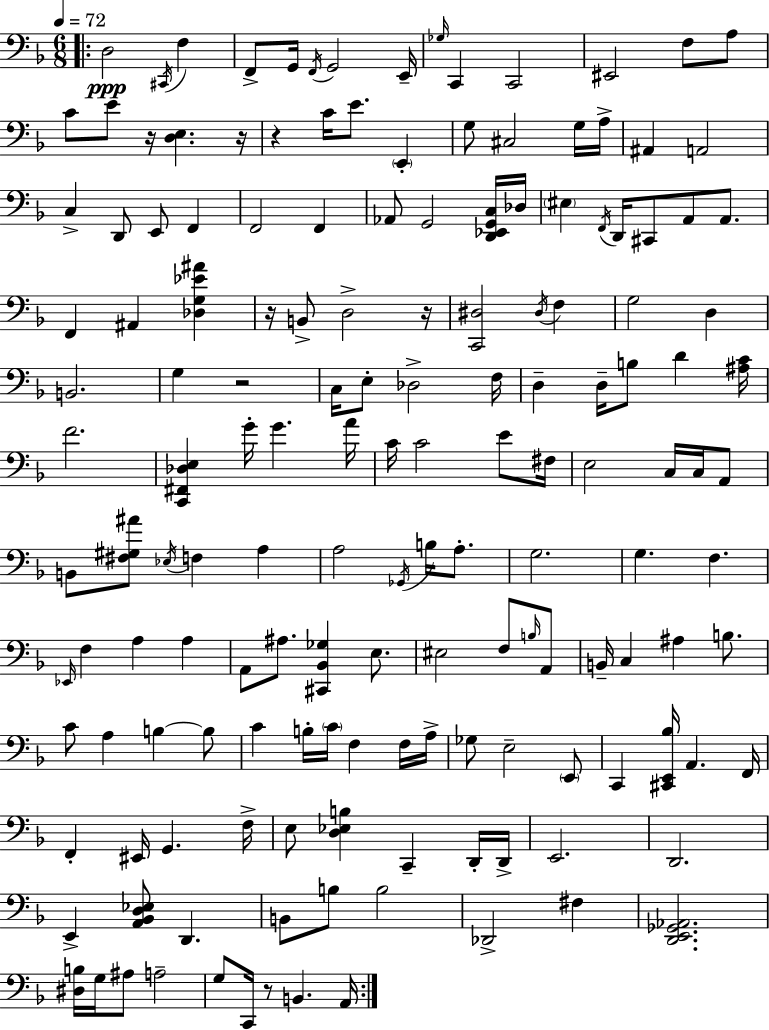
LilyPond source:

{
  \clef bass
  \numericTimeSignature
  \time 6/8
  \key d \minor
  \tempo 4 = 72
  \repeat volta 2 { \bar ".|:" d2\ppp \acciaccatura { cis,16 } f4 | f,8-> g,16 \acciaccatura { f,16 } g,2 e,16-- | \grace { ges16 } c,4 c,2 | eis,2 f8 a8 | \break c'8 e'8 r16 <d e>4. r16 | r4 c'16 e'8. \parenthesize e,4-. | g8 cis2 g16 a16-> | ais,4 a,2 | \break c4-> d,8 e,8 f,4 | f,2 f,4 | aes,8 g,2 <d, ees, g, c>16 des16 | \parenthesize eis4 \acciaccatura { f,16 } d,16 cis,8 a,8 a,8. | \break f,4 ais,4 <des g ees' ais'>4 | r16 b,8-> d2-> r16 | <c, dis>2 \acciaccatura { dis16 } f4 | g2 d4 | \break b,2. | g4 r2 | c16 e8-. des2-> f16 | d4-- d16-- b8 d'4 <ais c'>16 | \break f'2. | <c, fis, des e>4 g'16-. g'4. a'16 | c'16 c'2 e'8 fis16 | e2 c16 c16 a,8 | \break b,8 <fis gis ais'>8 \acciaccatura { ees16 } f4 a4 | a2 \acciaccatura { ges,16 } b16 a8.-. | g2. | g4. f4. | \break \grace { ees,16 } f4 a4 a4 | a,8 ais8. <cis, bes, ges>4 e8. | eis2 f8 \grace { b16 } a,8 | b,16-- c4 ais4 b8. | \break c'8 a4 b4~ b8 | c'4 b16-. \parenthesize c'16 f4 f16 a16-> | ges8 e2-- \parenthesize e,8 | c,4 <cis, e, bes>16 a,4. f,16 | \break f,4-. eis,16 g,4. f16-> | e8 <d ees b>4 c,4-- d,16-. d,16-> | e,2. | d,2. | \break e,4-> <a, bes, d ees>8 d,4. | b,8 b8 b2 | des,2-> fis4 | <d, e, ges, aes,>2. | \break <dis b>16 g16 ais8 a2-- | g8 c,16 r8 b,4. a,16 | }
}